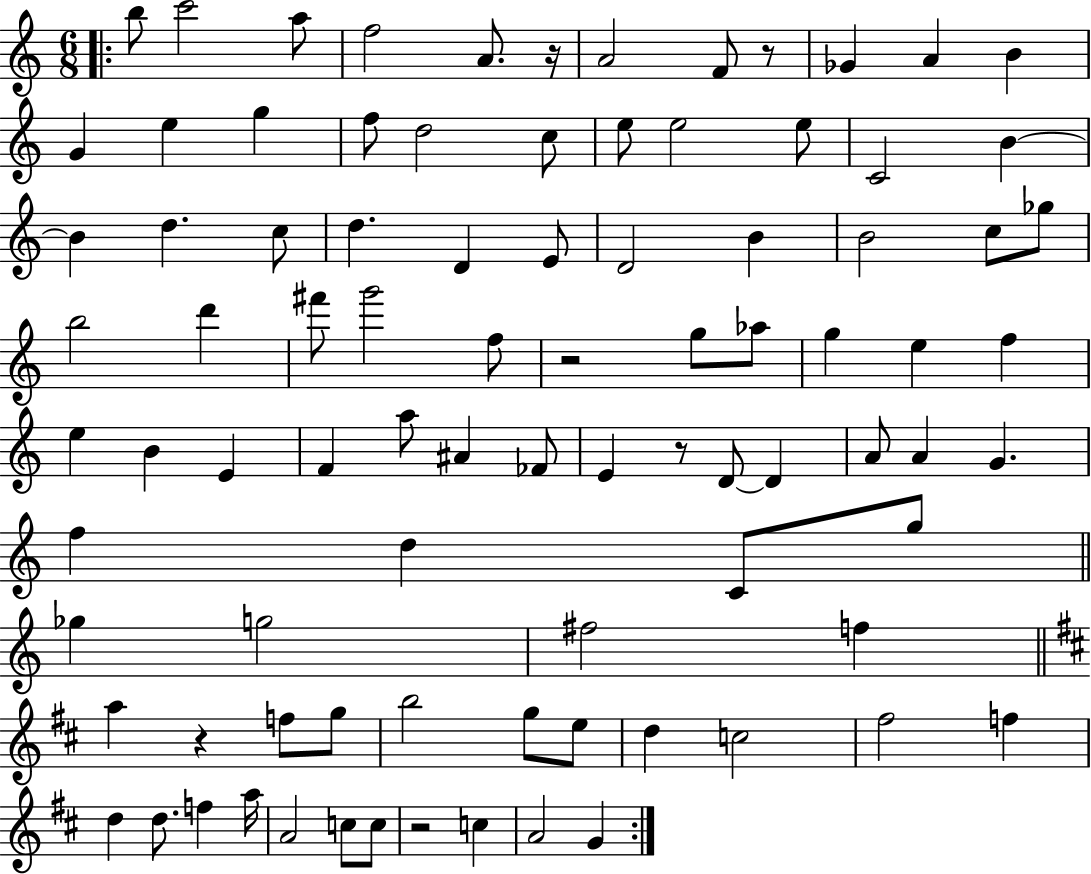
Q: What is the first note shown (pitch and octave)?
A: B5